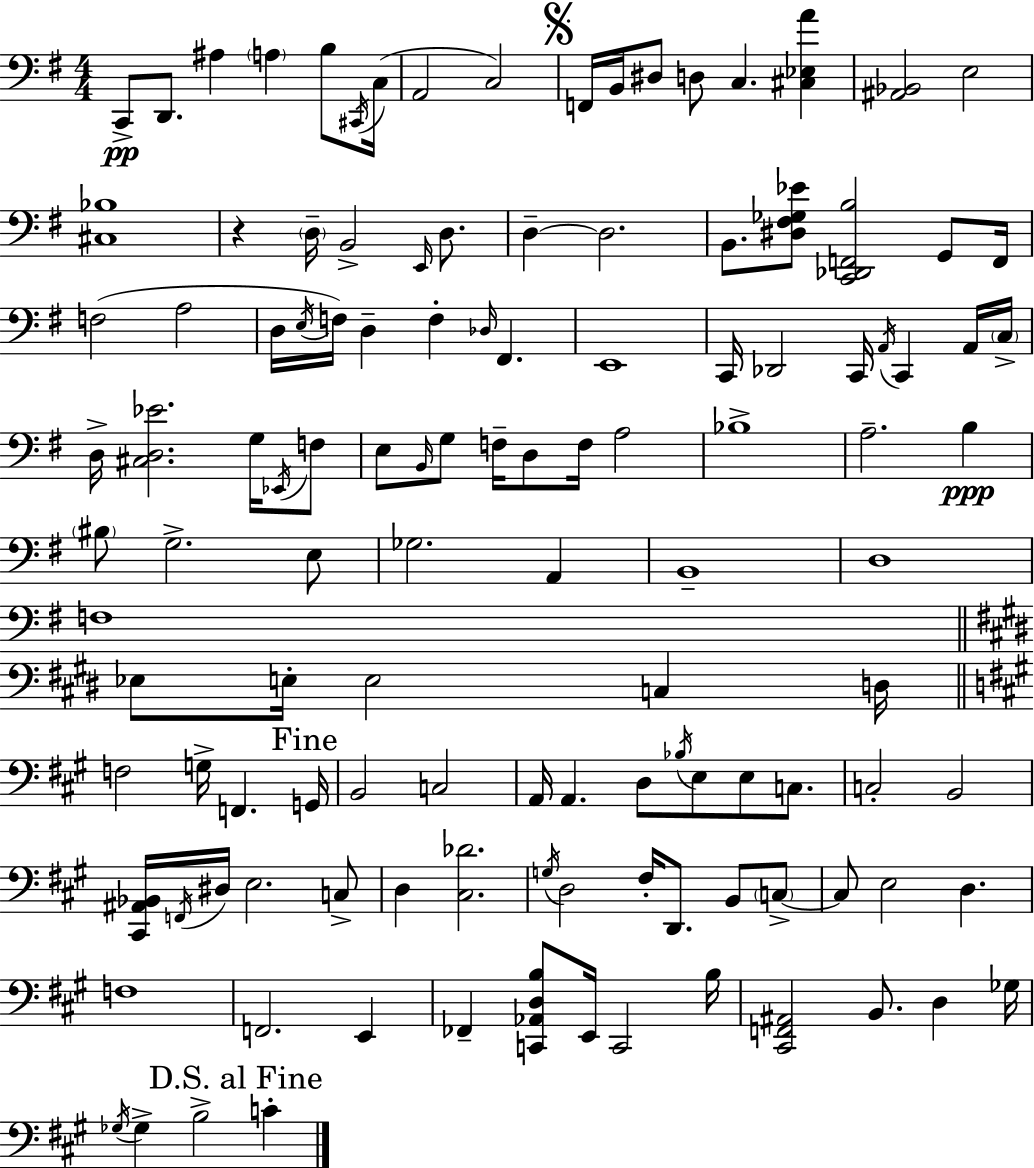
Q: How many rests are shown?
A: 1